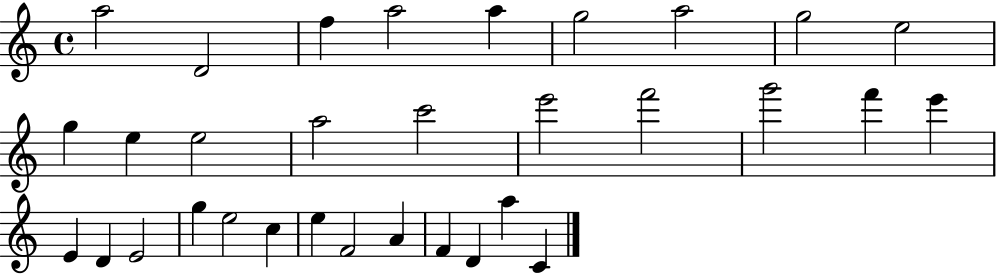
X:1
T:
M:C
L:1/8
K:C
a4 D4 | f2 a4 a2 | g4 a4 | g4 e4 |
g2 e2 e4 | a4 c'4 | e'4 f'4 | g'4 f'2 e'2 |
E2 D2 E4 | g2 e4 c2 | e2 F4 A2 | F2 D2 a2 C2 |]